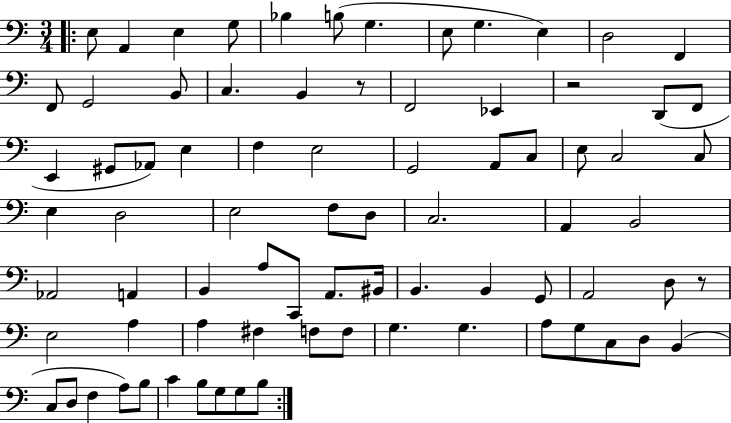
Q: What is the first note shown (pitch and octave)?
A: E3